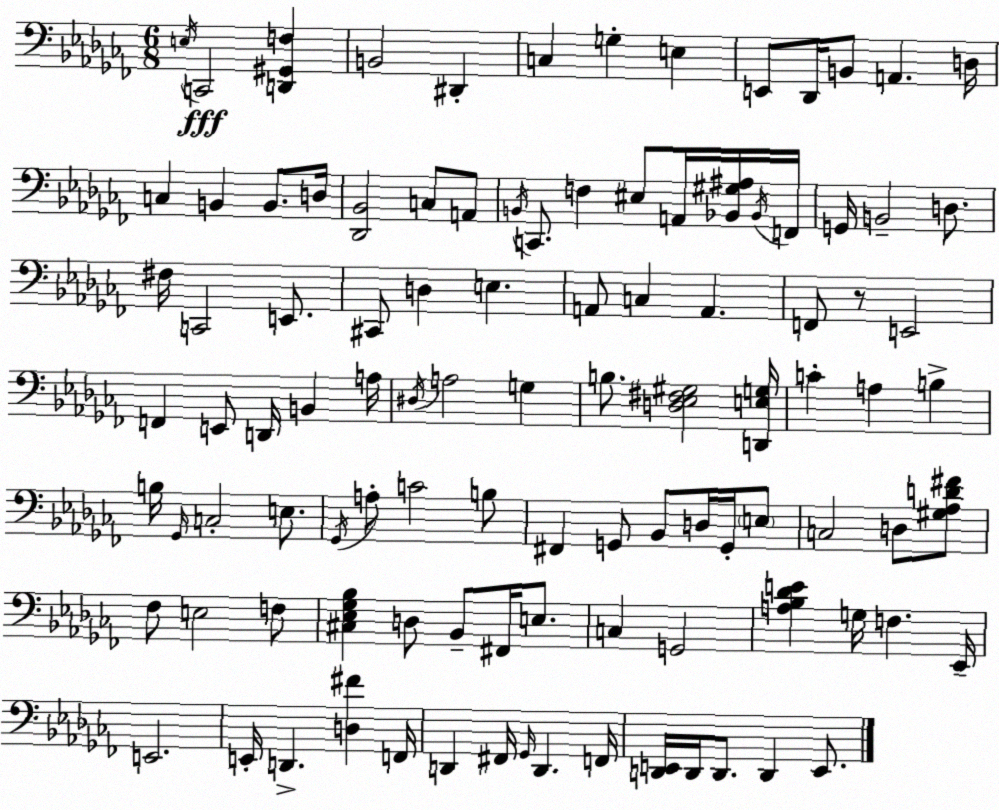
X:1
T:
M:6/8
L:1/8
K:Abm clef=bass
{/=E,/2} !fff!=C,,4 [=D,,^G,,=F,]2 | =B,,4 .^D,,2 | =C,2 .=G,2 =E,2 | =E,, D,,/2 =B,, =A,,3 =D,/2 |
=C,2 =B,,2 =B,,3/2 =D,/2 | [D,,B,,]4 =C, =A,, | {/=B,,/2} =C,,3/2 =F,2 ^E, =A,,/2 [_B,,^G,^A,]/2 {/_B,,/2} =F,,/2 | =G,,/2 !tenuto!=B,,4 =D,3/2 |
^F,/2 =C,,4 =E,,3/2 | ^C,, =D,2 =E,3 | =A,, =C,2 =A,,3 | =F,, z =E,,4 |
=F,,2 =E,, =D,,/2 =B,,2 =A,/2 | {/^D,/2} =A,4 =G,2 | =B,3/2 [=D,E,^F,^G,]4 [=D,,=E,=G,]/2 | .=C2 =A,2 !accent!=B,2 |
=B,/2 {G,,/2} .=C,4 =E,3/2 | {/G,,/2} .=A, =C4 =B, | ^F,,2 =G,, B,, =D,/2 .=G,,/2 =E, | =C,4 =D, [^G,A,=D^F] |
F, =E,4 =F, | [^C,E,G,B,]2 =D, !tenuto!B,, ^F,,/2 =E,3/2 | =C,2 =G,,4 | [=A,B,D=E]2 =G,/2 =F,3 !tenuto!_E,,/2 |
=E,,6 | .=E,,/2 !accent!=D,,3 [=D,^F]2 =F,,/2 | =D,,2 ^F,,/2 {G,,/2} =D,,3 =F,,/2 | [=D,,=E,,]/2 =D,,/2 =D,,3/2 =D,,2 =E,,3/2 |]